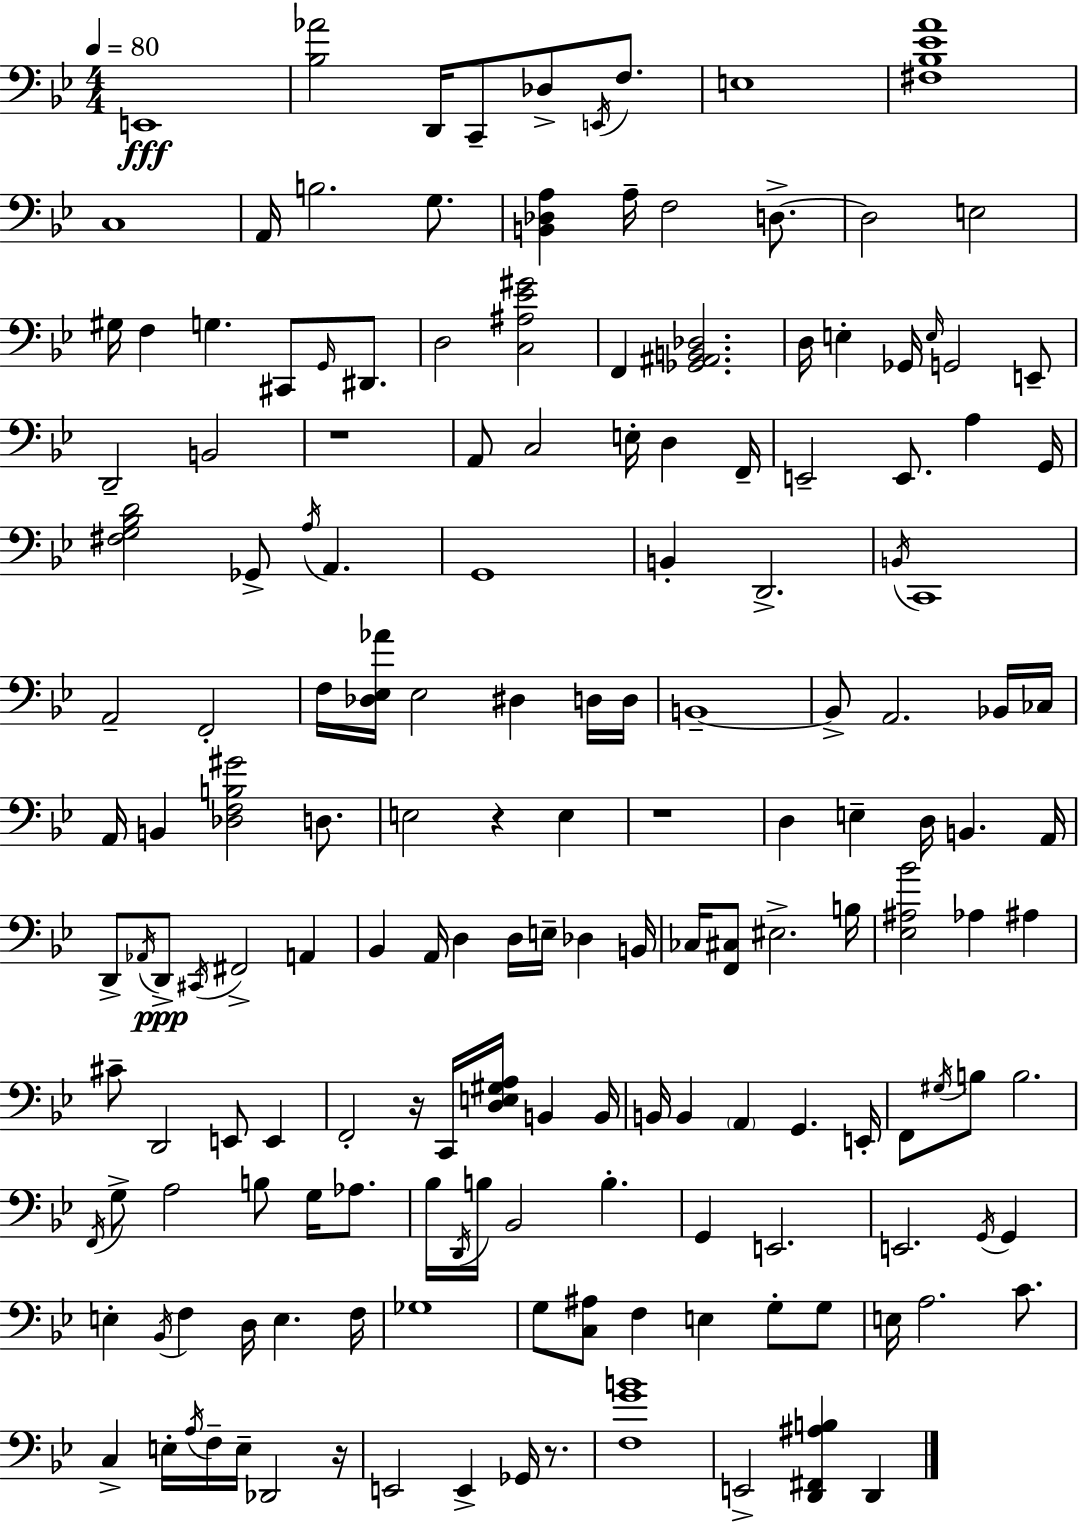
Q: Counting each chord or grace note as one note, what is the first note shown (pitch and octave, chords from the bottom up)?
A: E2